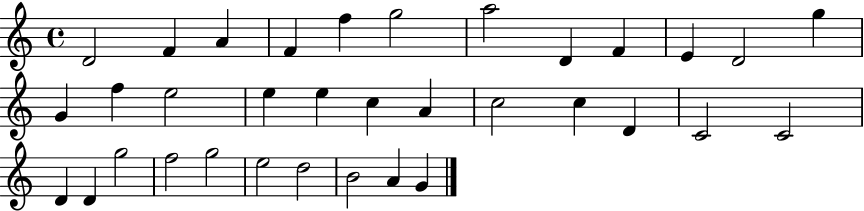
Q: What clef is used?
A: treble